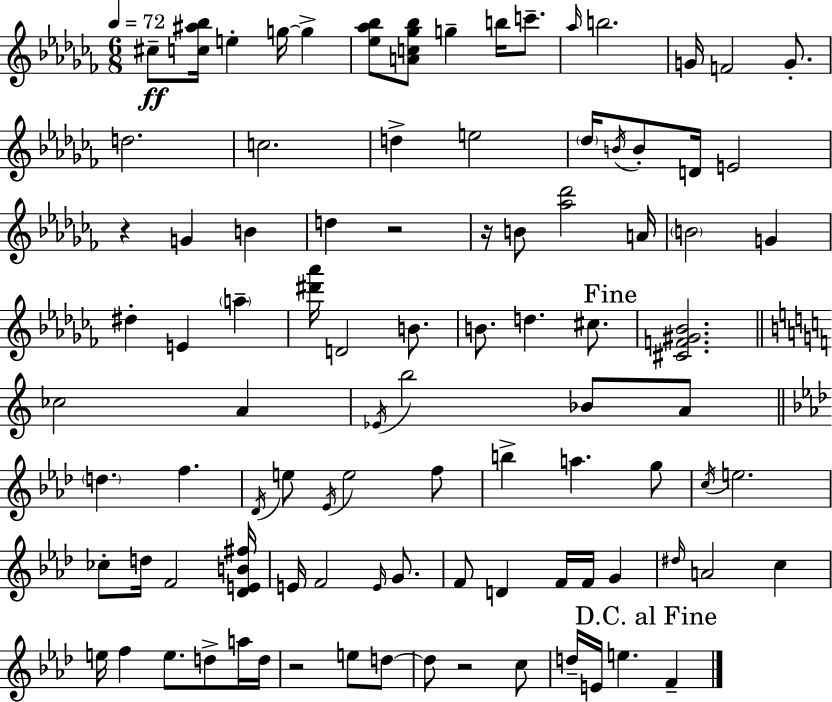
C#5/e [C5,A#5,Bb5]/s E5/q G5/s G5/q [Eb5,Ab5,Bb5]/e [A4,C5,Gb5,Bb5]/e G5/q B5/s C6/e. {Ab5/s} B5/h. G4/s F4/h G4/e. D5/h. C5/h. D5/q E5/h Db5/s {B4/s} B4/e D4/s E4/h R/q G4/q B4/q D5/q R/h R/s B4/e [Ab5,Db6]/h A4/s B4/h G4/q D#5/q E4/q A5/q [D#6,Ab6]/s D4/h B4/e. B4/e. D5/q. C#5/e. [C#4,F4,G#4,Bb4]/h. Cb5/h A4/q {Eb4/s} B5/h Bb4/e A4/e D5/q. F5/q. {Db4/s} E5/e {Eb4/s} E5/h F5/e B5/q A5/q. G5/e {C5/s} E5/h. Cb5/e D5/s F4/h [Db4,E4,B4,F#5]/s E4/s F4/h {E4/s} G4/e. F4/e D4/q F4/s F4/s G4/q {D#5/s} A4/h C5/q E5/s F5/q E5/e. D5/e A5/s D5/s R/h E5/e D5/e D5/e R/h C5/e D5/s E4/s E5/q. F4/q